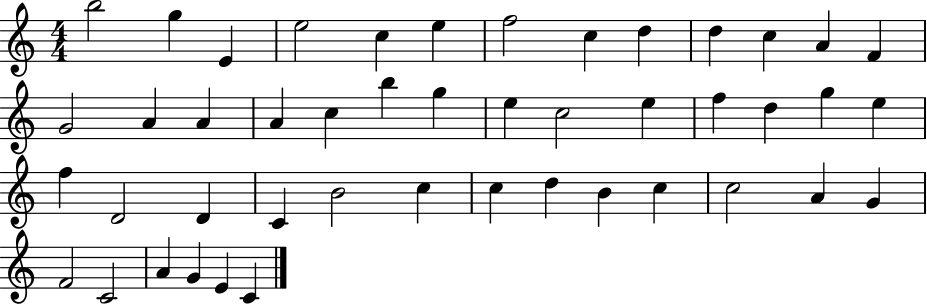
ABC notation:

X:1
T:
M:4/4
L:1/8
K:C
b4 g2 E2 | e4 c2 e2 | f4 c2 d2 | d2 c2 A2 F2 |
G4 A2 A2 | A2 c2 b2 g2 | e2 c4 e2 | f2 d2 g2 e2 |
f2 D4 D2 | C2 B4 c2 | c2 d2 B2 c2 | c4 A2 G2 |
F4 C4 | A2 G2 E2 C2 |]